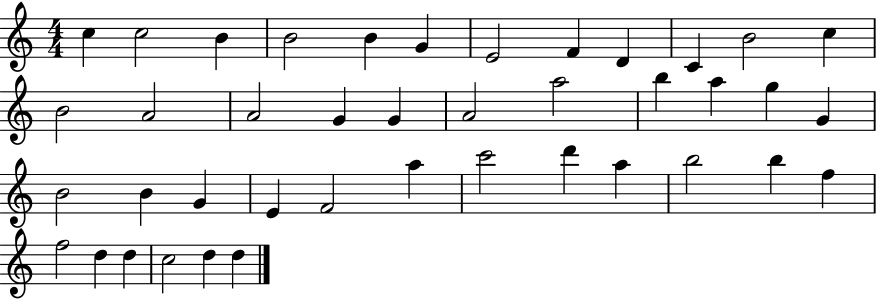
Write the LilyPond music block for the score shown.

{
  \clef treble
  \numericTimeSignature
  \time 4/4
  \key c \major
  c''4 c''2 b'4 | b'2 b'4 g'4 | e'2 f'4 d'4 | c'4 b'2 c''4 | \break b'2 a'2 | a'2 g'4 g'4 | a'2 a''2 | b''4 a''4 g''4 g'4 | \break b'2 b'4 g'4 | e'4 f'2 a''4 | c'''2 d'''4 a''4 | b''2 b''4 f''4 | \break f''2 d''4 d''4 | c''2 d''4 d''4 | \bar "|."
}